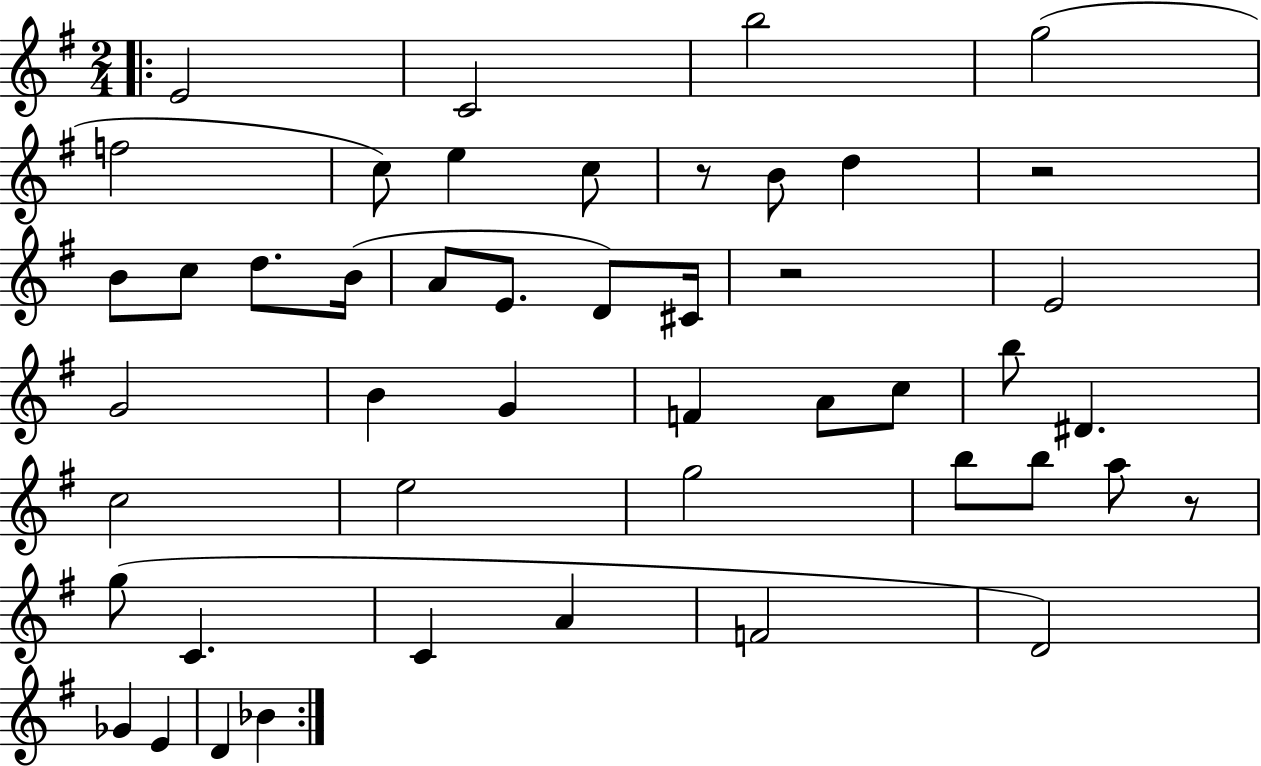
X:1
T:
M:2/4
L:1/8
K:G
|: E4 | C4 | b4 | (g4 |
=f4 | c) e2 c | z B d2 | z4 |
B c d3/2 (B/2 | A E3/2 D) ^C/2 | z4 | E4 |
G4 | B2 G2 | =F2 A c | b ^D3 |
c4 | e4 | g4 | b b a z |
(g C3 | C2 A2 | =F4 | D4) |
_G2 E2 | D2 _B2 :|